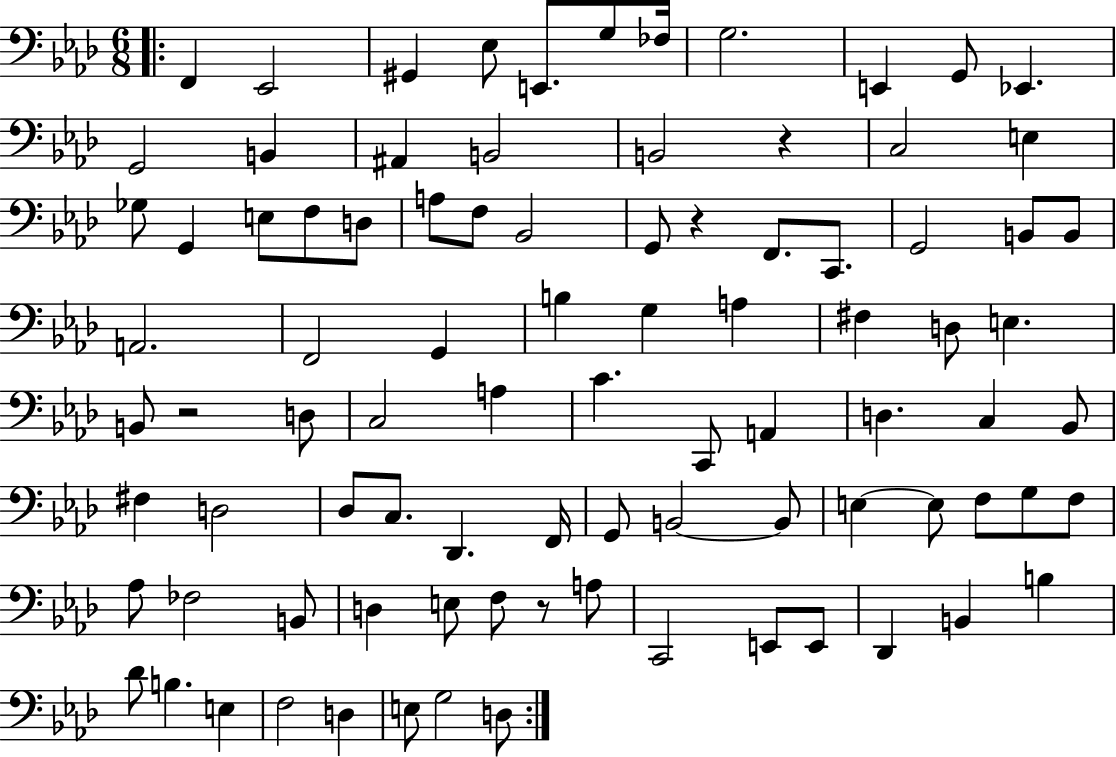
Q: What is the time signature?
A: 6/8